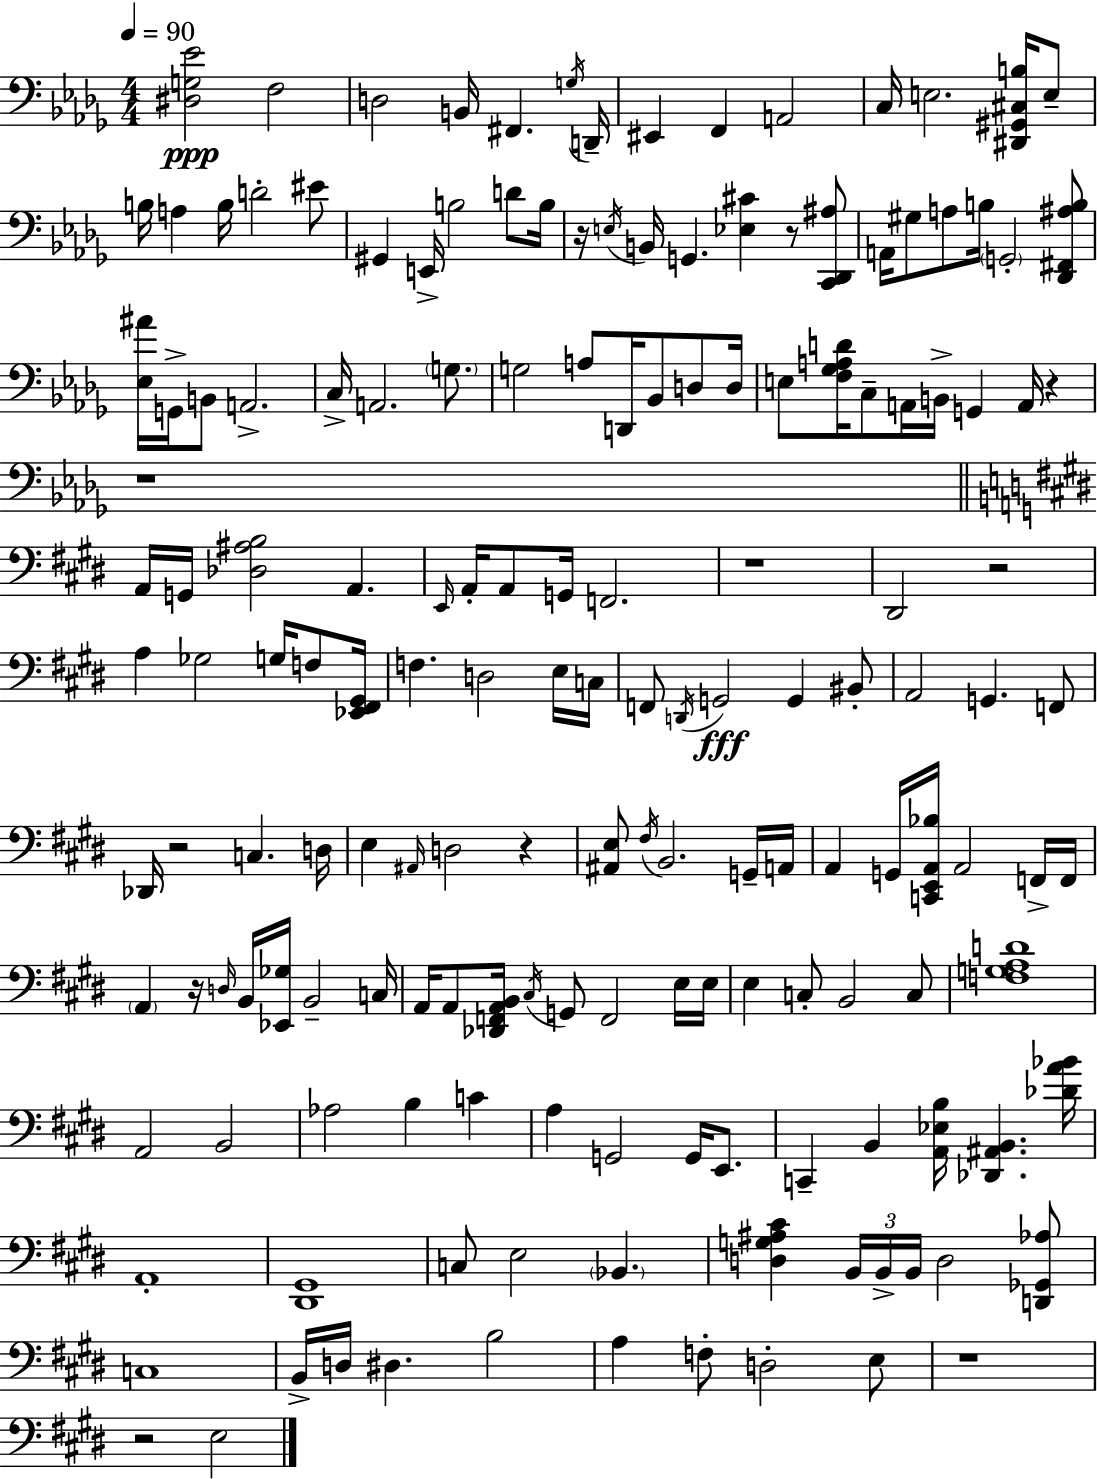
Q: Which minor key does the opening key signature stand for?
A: Bb minor